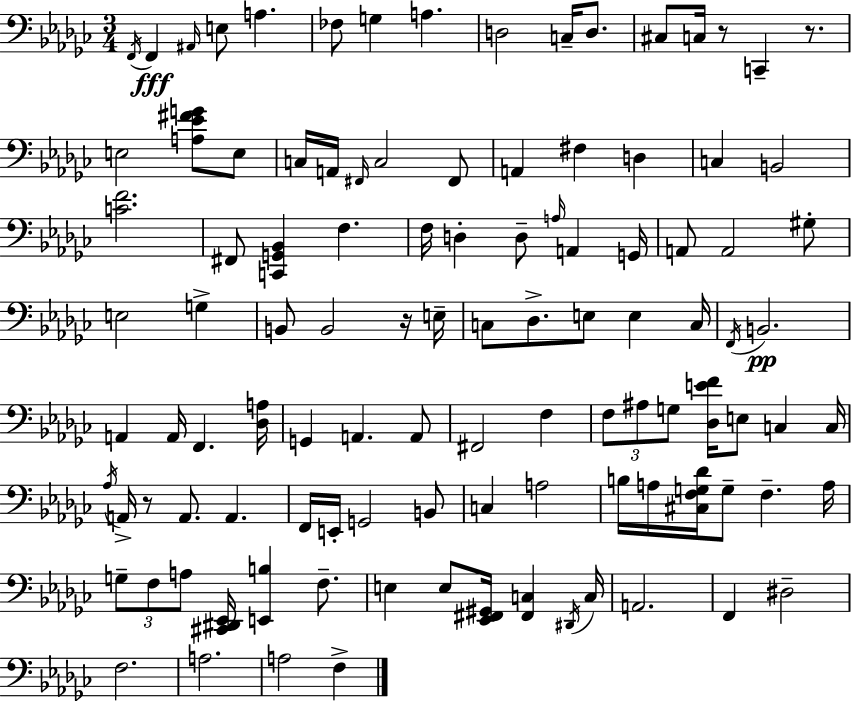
X:1
T:
M:3/4
L:1/8
K:Ebm clef=bass
{/F,,/2} !fff!F,,2 {^A,,/2} =E, =A,3 | _F, =G,2 =A,3 | =D,4 !tenuto!=C,/2 =D,3/2 | ^C, =C,/2 z !tenuto!=C,,2 z3/2 |
=E,4 [=A,_E^F=G] =E, | =C,/2 =A,,/2 {^F,,/2} =C,4 ^F,, | =A,,2 ^F,2 =D,2 | =C,2 =B,,4 |
[=CF]6 | ^F,, [=C,,=G,,B,,]2 =F,3 | F,/2 .=D,2 !tenuto!=D, {=A,/2} =A,,2 =G,,/2 | =A,, =A,,4 .^G, |
=E,4 !accent!=G,2 | =B,, =B,,4 z/2 !tenuto!=E,/2 | =C, !accent!D,3/2 =E, =E,2 =C,/2 | {/F,,/2} !pp!=B,,6 |
=A,,2 =A,,/2 F,,3 [D,=A,]/2 | =G,,2 =A,,3 =A,, | ^F,,4 =F,2 | (3F, ^A, =G, [D,=EF]/2 =E, =C,2 =C,/2 |
{/A,/2} !accent!=A,,/2 z =A,,3/2 =A,,3 | F,,/2 .=E,,/2 =G,,4 =B,, | =C,2 =A,4 | =B,/2 =A,/2 [^C,F,=G,D]/2 !tenuto!=G, !tenuto!F,3 =A,/2 |
(3!tenuto!=G, F, =A, [^C,,^D,,E,,]/2 [=E,,=B,]2 !tenuto!F,3/2 | =E,2 =E, [_E,,^F,,^G,,]/2 [^F,,=C,]2 {/^D,,/2} =C,/2 | =A,,6 | F,,2 !tenuto!^D,4 |
F,6 | =A,6 | =A,4 !accent!F,2 |]